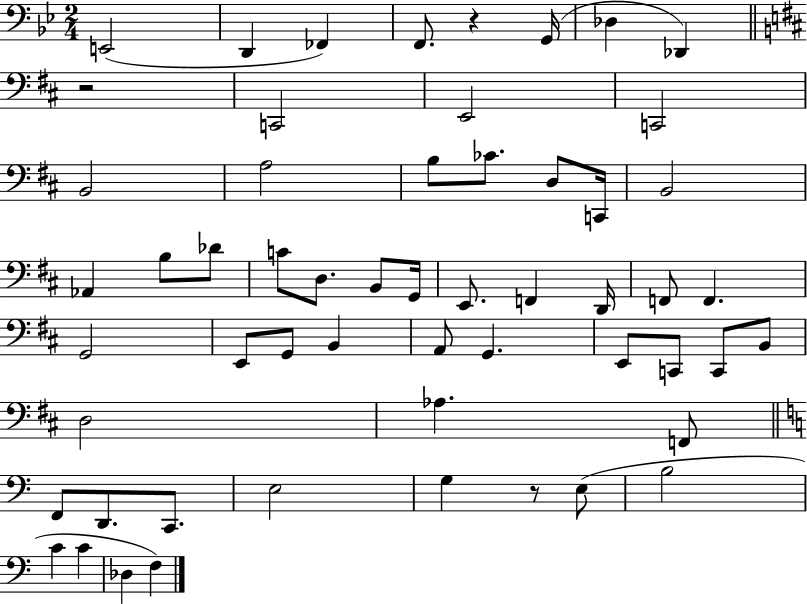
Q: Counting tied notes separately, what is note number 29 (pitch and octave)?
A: F2